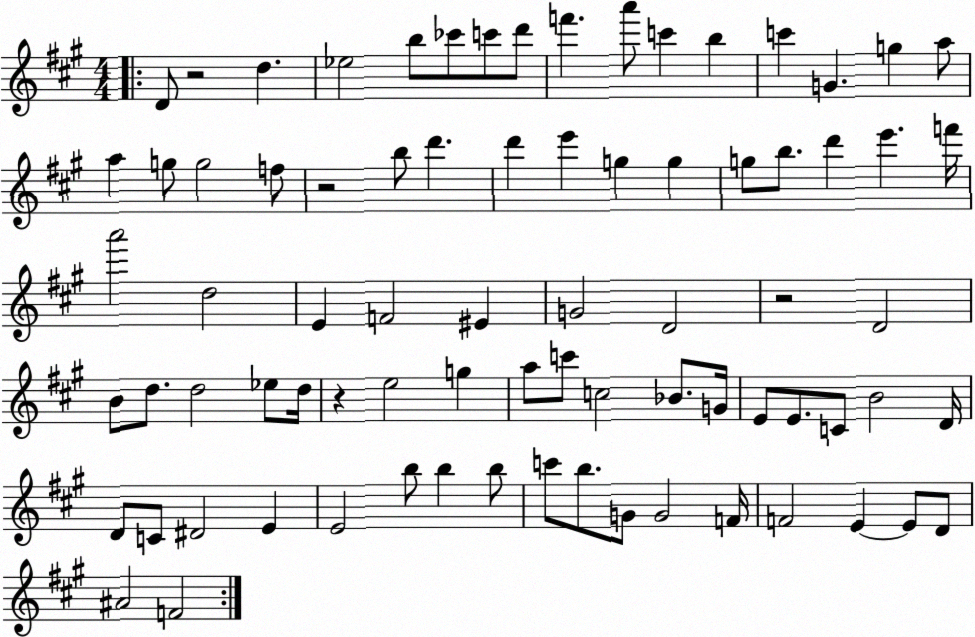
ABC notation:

X:1
T:
M:4/4
L:1/8
K:A
|: D z4 d3 | _e4 b _c' =c' d' | =f'3 a' =c'2 b2 | =c'2 =G3 =g2 a |
a2 =g =g4 =f | z4 b d'3 | d'2 e'2 =g2 =g2 | =g b3/2 d'2 e'3 =f'/2 |
a'4 d4 | E2 =F4 ^E2 | =G4 D4 | z4 D4 |
B d3/2 d4 _e d/2 | z2 e4 =g2 | a =c' =c4 _B3/2 =G/2 | E E3/2 =C B4 D/2 |
D =C ^D4 E2 | E4 b b2 b | =c' b3/2 =G =G4 =F/2 | =F4 E2- E D |
^A4 =F4 :|